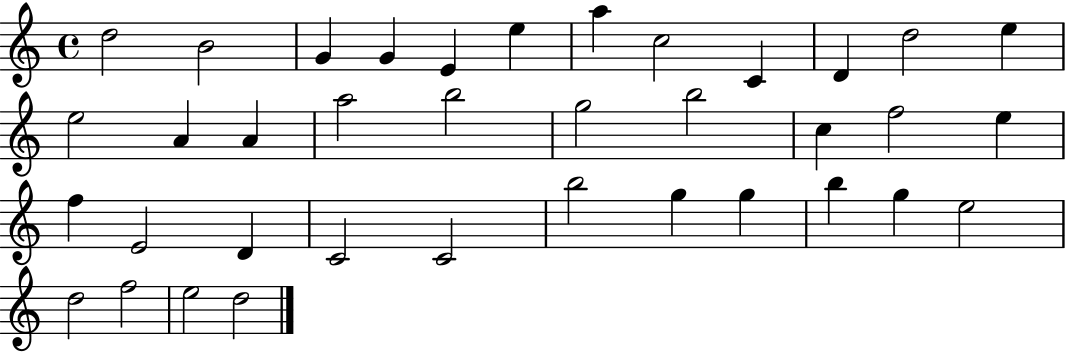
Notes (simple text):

D5/h B4/h G4/q G4/q E4/q E5/q A5/q C5/h C4/q D4/q D5/h E5/q E5/h A4/q A4/q A5/h B5/h G5/h B5/h C5/q F5/h E5/q F5/q E4/h D4/q C4/h C4/h B5/h G5/q G5/q B5/q G5/q E5/h D5/h F5/h E5/h D5/h